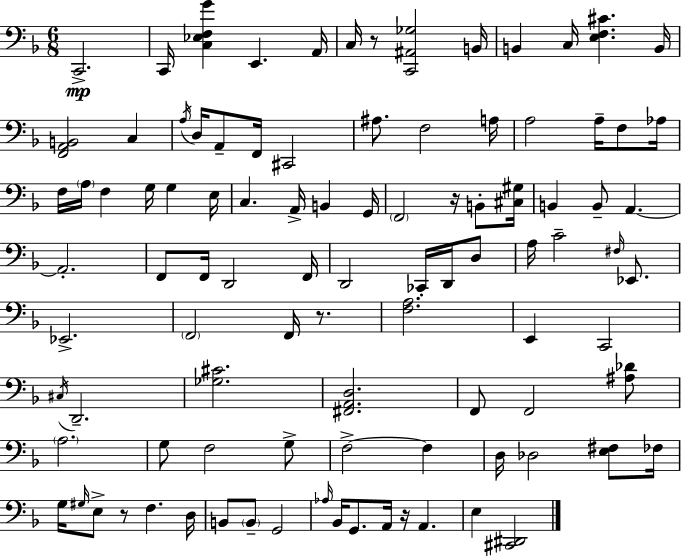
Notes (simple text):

C2/h. C2/s [C3,Eb3,F3,G4]/q E2/q. A2/s C3/s R/e [C2,A#2,Gb3]/h B2/s B2/q C3/s [E3,F3,C#4]/q. B2/s [F2,A2,B2]/h C3/q {A3/s} D3/s A2/e F2/s C#2/h A#3/e. F3/h A3/s A3/h A3/s F3/e Ab3/s F3/s A3/s F3/q G3/s G3/q E3/s C3/q. A2/s B2/q G2/s F2/h R/s B2/e [C#3,G#3]/s B2/q B2/e A2/q. A2/h. F2/e F2/s D2/h F2/s D2/h Cb2/s D2/s D3/e A3/s C4/h {F#3/s} Eb2/e. Eb2/h. F2/h F2/s R/e. [F3,A3]/h. E2/q C2/h {C#3/s} D2/h. [Gb3,C#4]/h. [F#2,A2,D3]/h. F2/e F2/h [A#3,Db4]/e A3/h. G3/e F3/h G3/e F3/h F3/q D3/s Db3/h [E3,F#3]/e Fb3/s G3/s {G#3/s} E3/e R/e F3/q. D3/s B2/e B2/e G2/h {Ab3/s} Bb2/s G2/e. A2/s R/s A2/q. E3/q [C#2,D#2]/h